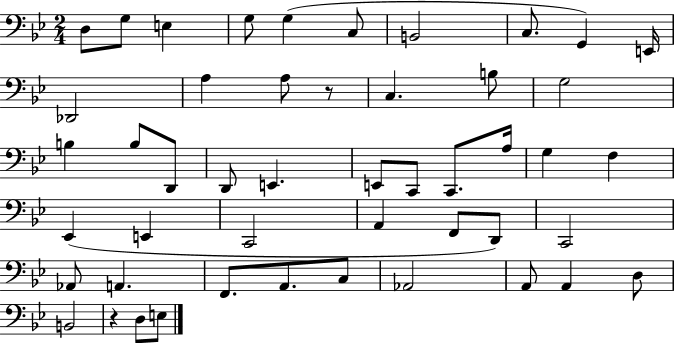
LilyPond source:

{
  \clef bass
  \numericTimeSignature
  \time 2/4
  \key bes \major
  d8 g8 e4 | g8 g4( c8 | b,2 | c8. g,4) e,16 | \break des,2 | a4 a8 r8 | c4. b8 | g2 | \break b4 b8 d,8 | d,8 e,4. | e,8 c,8 c,8. a16 | g4 f4 | \break ees,4( e,4 | c,2 | a,4 f,8 d,8) | c,2 | \break aes,8 a,4. | f,8. a,8. c8 | aes,2 | a,8 a,4 d8 | \break b,2 | r4 d8 e8 | \bar "|."
}